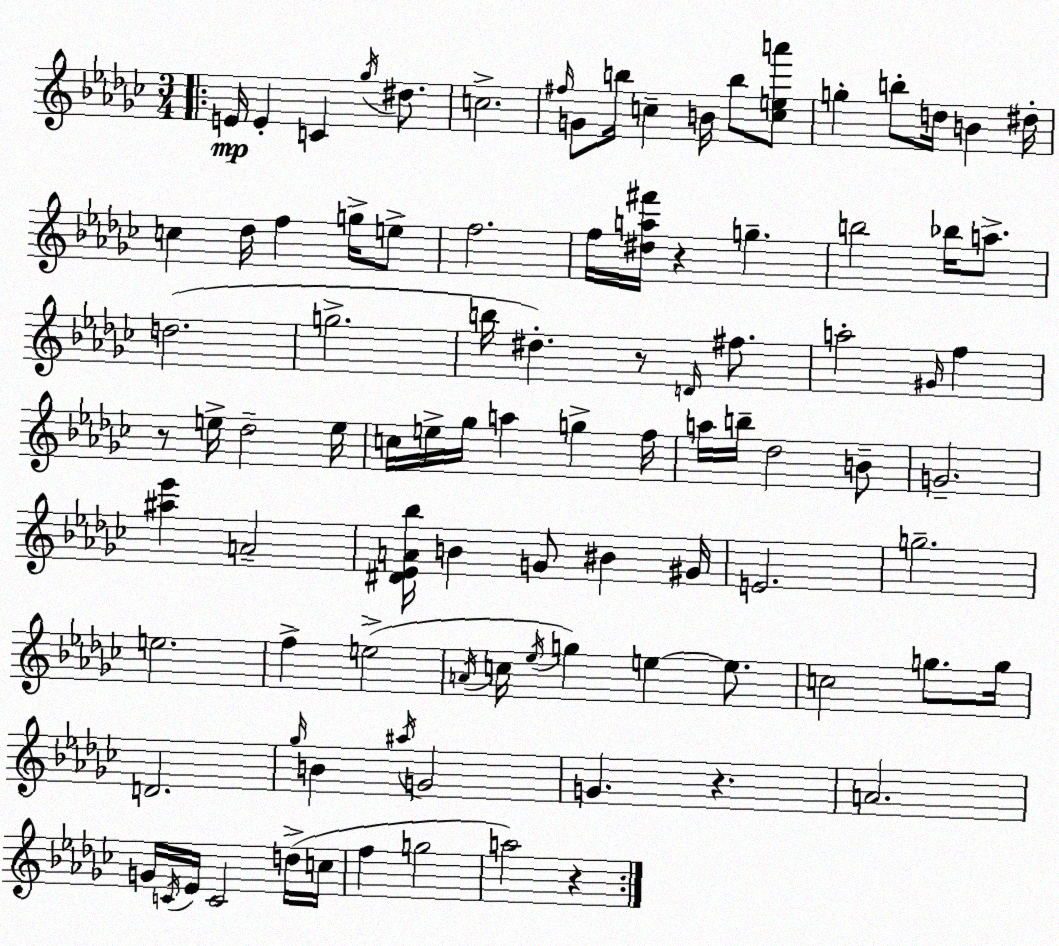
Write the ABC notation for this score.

X:1
T:
M:3/4
L:1/8
K:Ebm
|: !mp!=E/2 .=E2 =C2 {/g/2} ^d3/2 | !accent!=c6 | {^f/2} =G =b/2 !tenuto!=c2 =B/2 =b [=c=e=a'] | .=g2 .=b =d/2 =B2 .^d/2 |
=c2 d/2 f2 !accent!=g/2 !accent!=e | f6 | f/2 [^d=a^f']/2 z2 !tenuto!=g3 | =b4 _b/2 !accent!=a3/2 |
(=d6 | !accent!=g6 | =b/2 .^d3) z {=D/2} ^f3/2 | .=a4 {^G/2} f2 |
z !accent!=e/2 !tenuto!d4 =e/2 | =c/2 !accent!=e/2 g/2 =a2 !accent!=g2 f/2 | =a/2 !tenuto!=b/2 d4 !tenuto!=B | !tenuto!=G6 |
[^ae']2 !tenuto!=A4 | [^DE=Ab]/2 =B2 =G ^B2 ^G/2 | =E6 | !tenuto!=g6 |
=e6 | !accent!f2 (!accent!=e4 | {/=A/2} =c/2 {/e/2} =g2) =e2- =e3/2 | =c4 =g3/2 =g/2 |
=D6 | {g/2} =B2 {/^a/2} =G4 | =G3 z3 | =A6 |
=G/2 {/=C/2} E/2 =C4 (!accent!=d/2 =c/2 | f2 =g4 | =a4) z2 :|